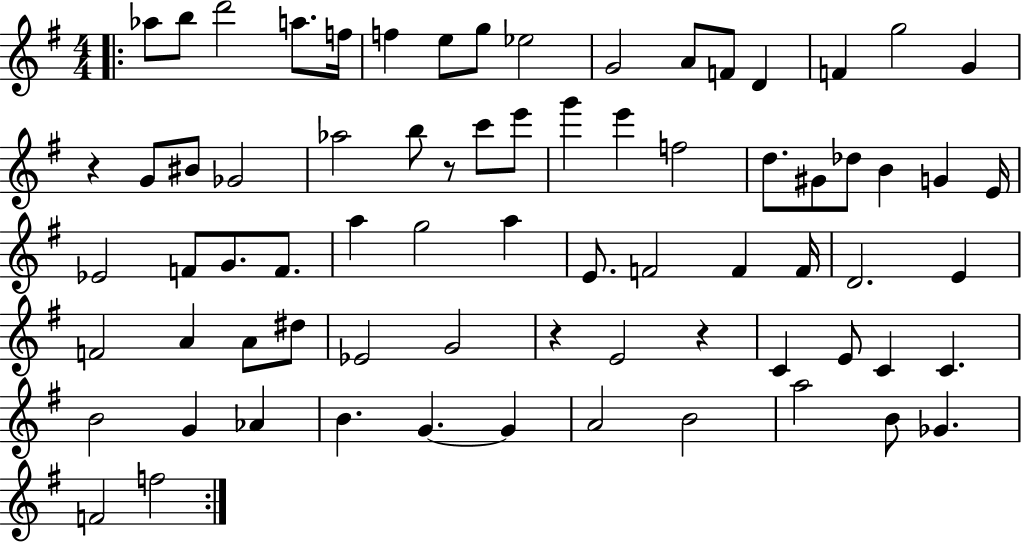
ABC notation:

X:1
T:
M:4/4
L:1/8
K:G
|: _a b d'4 =a3/2 =f/2 | =f2 e g _e4 | G4 A =F D2 | =F2 g4 G2 |
z2 G ^B _G4 | _a4 b z c' e' | g'2 e'2 =f4 | d3/2 ^G _d B2 =G2 E/2 |
_E4 =F G3/2 =F3/2 | a2 g4 a2 | E3/2 =F4 =F2 =F/2 | D6 E2 |
=F4 A2 A ^d | _E4 G4 | z2 E4 z2 | C2 E C2 C3 |
B4 G2 _A2 | B3 G3- G2 | A4 B4 | a4 B _G3 |
=F4 =f4 :|